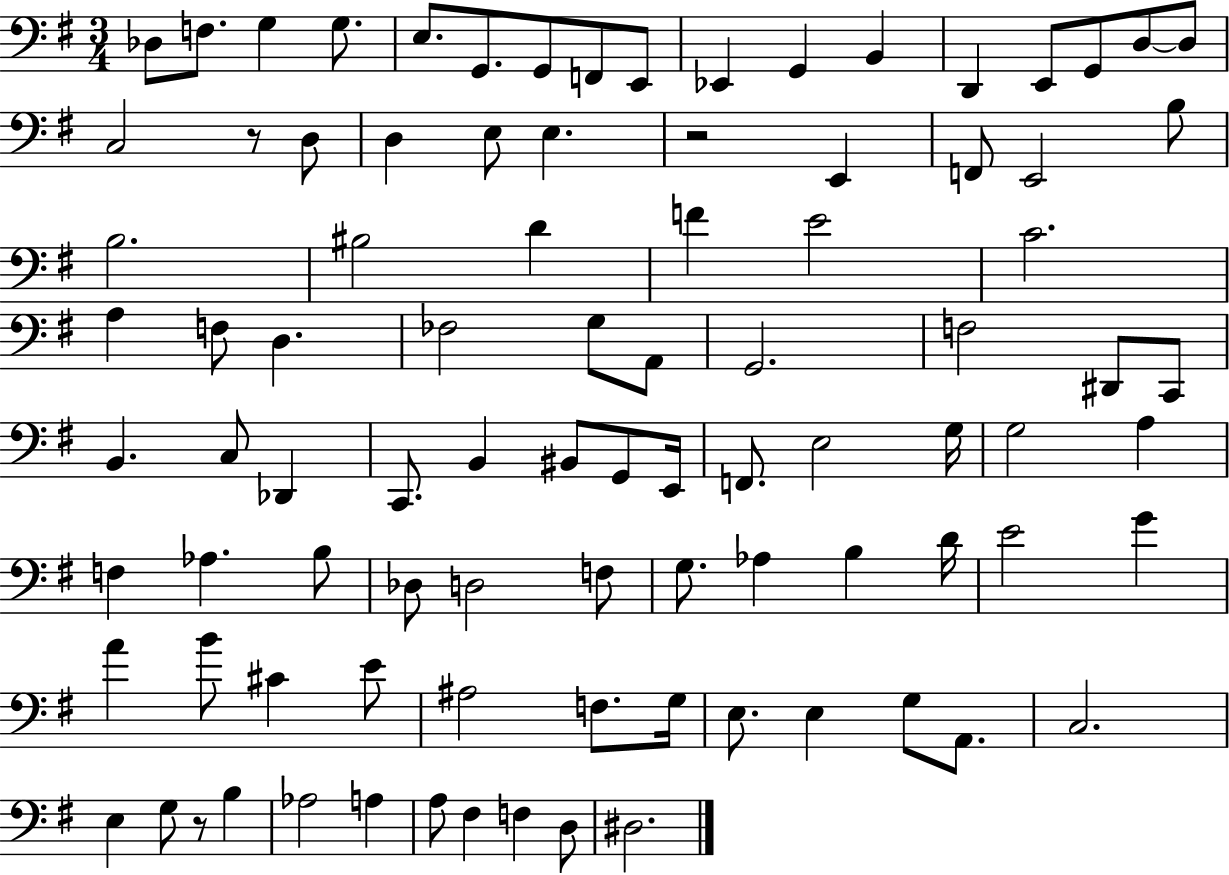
X:1
T:
M:3/4
L:1/8
K:G clef=bass
_D, =F,3/2 G,2 G,3/2 | E,3/2 G,,3/2 G,, =F,, E,, | _E,,2 G,,2 B,,2 | D,,2 E,, G,, D,- D, |
C,4 z D, | D,2 E, E,3 | z4 E,,2 | =F,, E,,4 B, |
B,6 | ^B,4 D2 | =F2 E4 | C6 |
A,2 =F, D,3 | _F,4 G, A,, | G,,6 | =F,4 ^D,, C,, |
B,,3 C, _D,,2 | C,,3/2 B,,2 ^B,, G,, E,,/2 | =F,,3/2 E,4 G,/2 | G,4 A,2 |
=F,2 _A,3 B, | _D, =D,4 =F, | G,3/2 _A,2 B,2 D/2 | E4 G2 |
A2 B ^C2 E | ^A,4 =F,3/2 G,/2 | E,3/2 E,2 G, A,,3/2 | C,6 |
E,2 G, z B,2 | _A,4 =A,2 | A, F,2 =F,2 D, | ^D,6 |]